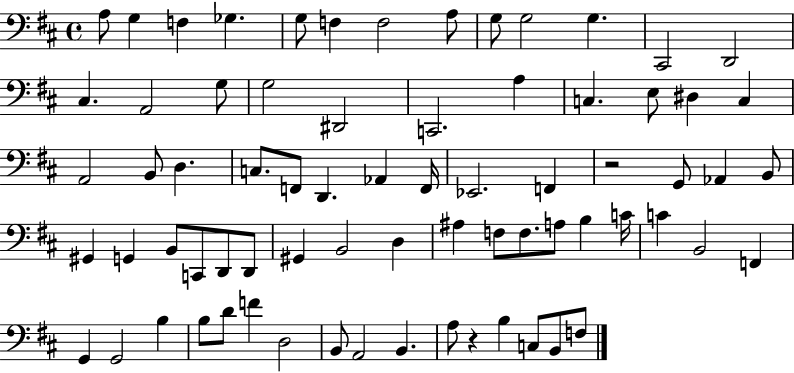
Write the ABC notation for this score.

X:1
T:
M:C
L:1/8
K:D clef=bass
A, G,2 =F,2 _G,3 | G, =F,2 =F,4 A, | G, G,4 G,3 | C,,4 D,,4 |
C,3 A,,4 G, | G,4 ^D,,4 | =C,,6 A,2 | =C,3 E, ^D,2 =C,2 |
A,,4 B,, D,3 | =C,3/2 =F,, D,,3 _A,,2 =F,,/2 | _E,,6 =F,,2 | z4 G,, _A,,2 B,, |
^G,,2 =G,,2 B,, =C,, D,, D,, | ^G,,2 B,,4 D,2 | ^A,2 =F, =F,3/2 =A, B,2 =C/2 | =C2 B,,4 =F,,2 |
G,,2 G,,4 B,2 | B, D =F2 D,4 | B,, A,,4 B,,3 | A, z2 B,2 =C, B,, =F, |]